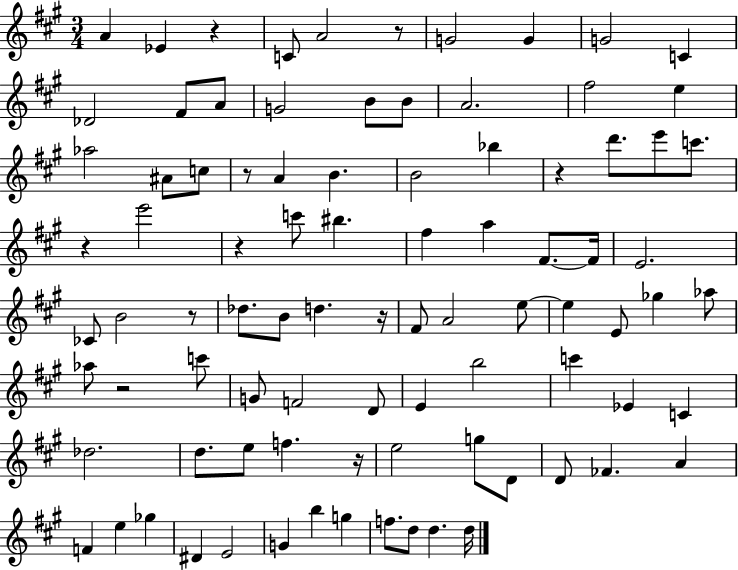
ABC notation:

X:1
T:
M:3/4
L:1/8
K:A
A2 _E2 z2 | =C A4 z | =G4 =G2 | =G4 =C2 |
_D4 F A | =G4 B B | A6 | f4 e2 |
_a4 ^A =c | z A2 B3 | B4 _b2 | z2 d'3/2 e' =c'3/2 |
z2 e'4 | z2 =c' ^b3 | f2 a2 F3/2- F/2 | E6 |
_C B4 z | _d3/2 B =d3 z/2 | F A4 e- | e2 E _g2 _a |
_a z4 =c' | =G =F4 D | E2 b4 | =c'2 _E2 =C2 |
_d6 | d3/2 e =f3 z/2 | e4 =g D | D _F3 A2 |
=F2 e2 _g2 | ^D2 E4 | =G2 b2 =g2 | =f3/2 d d3 d/2 |]